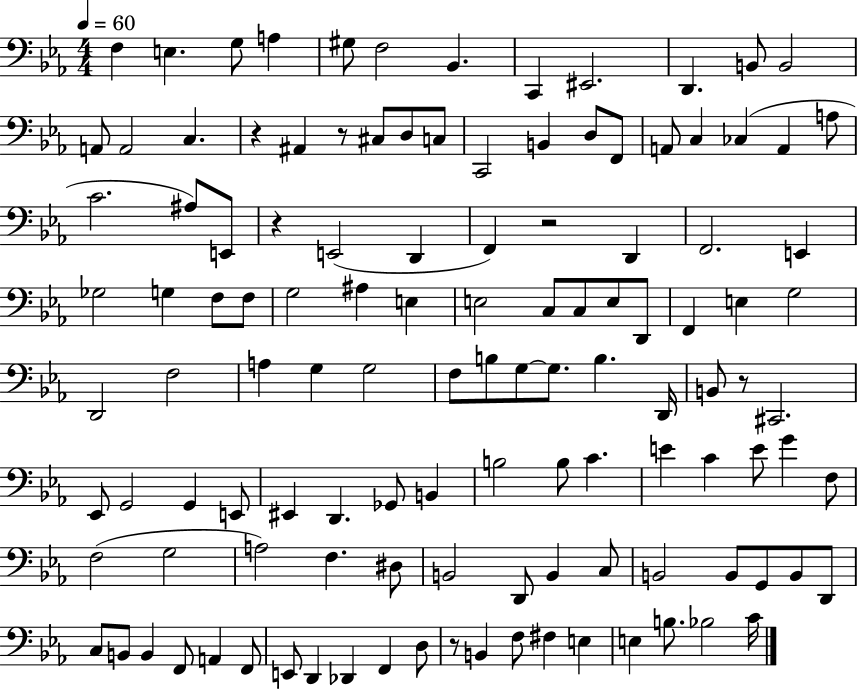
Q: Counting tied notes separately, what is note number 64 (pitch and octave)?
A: B2